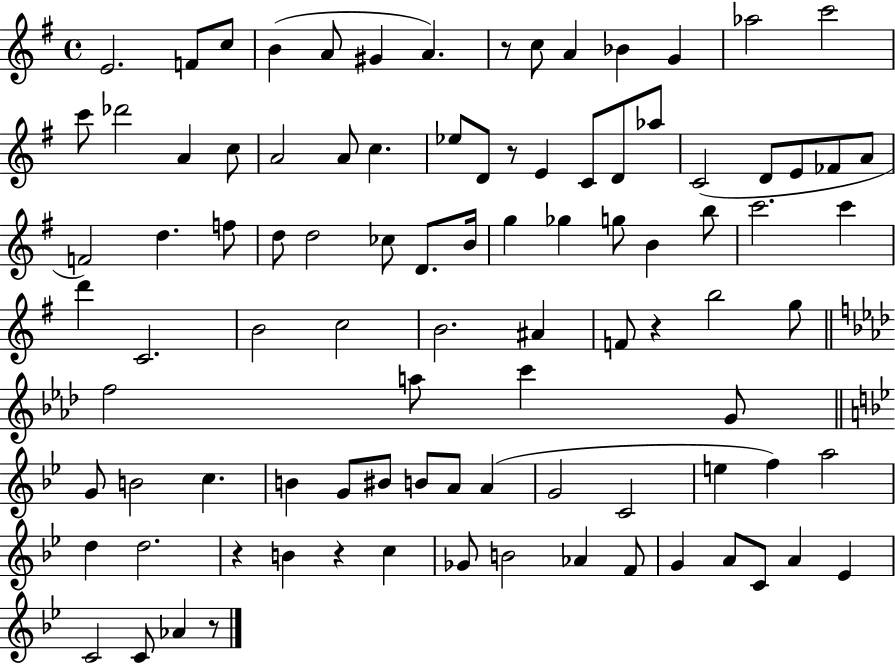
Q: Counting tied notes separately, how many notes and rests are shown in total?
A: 95